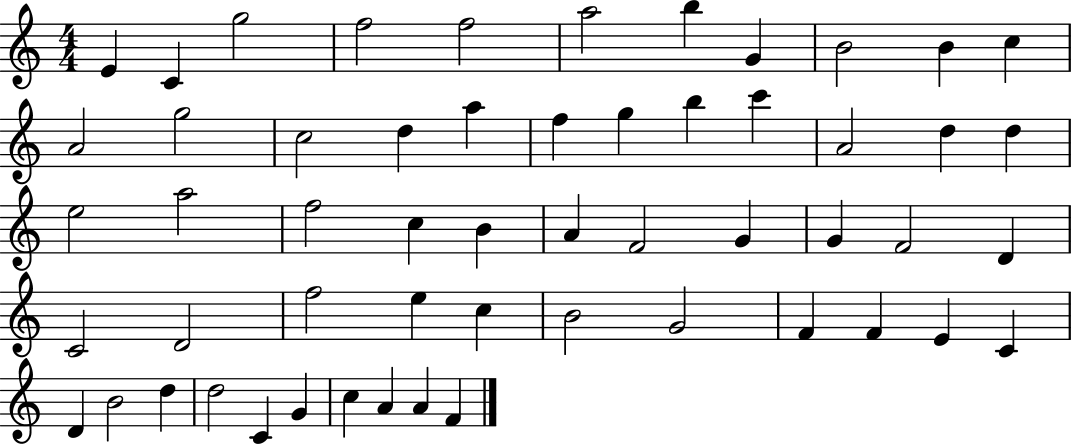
E4/q C4/q G5/h F5/h F5/h A5/h B5/q G4/q B4/h B4/q C5/q A4/h G5/h C5/h D5/q A5/q F5/q G5/q B5/q C6/q A4/h D5/q D5/q E5/h A5/h F5/h C5/q B4/q A4/q F4/h G4/q G4/q F4/h D4/q C4/h D4/h F5/h E5/q C5/q B4/h G4/h F4/q F4/q E4/q C4/q D4/q B4/h D5/q D5/h C4/q G4/q C5/q A4/q A4/q F4/q